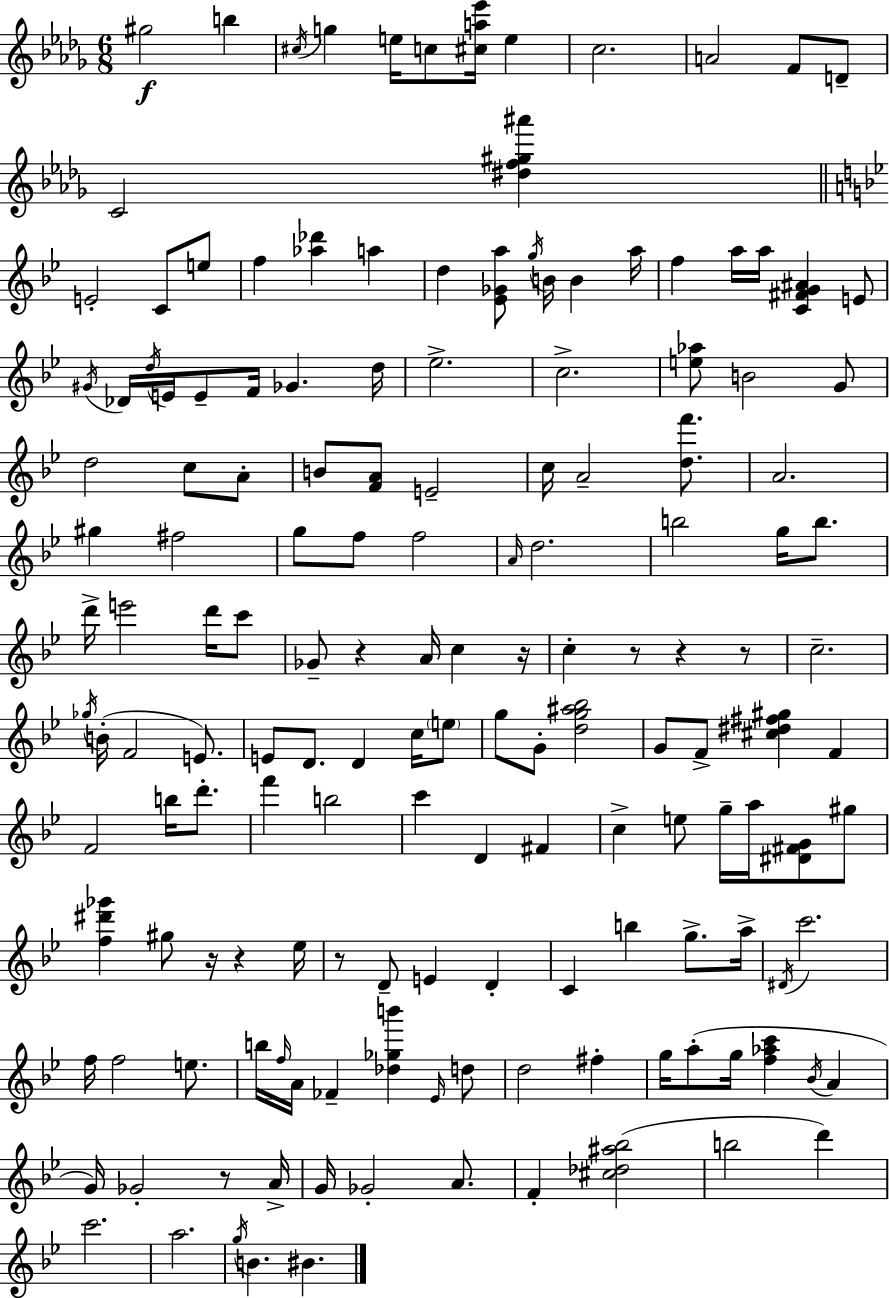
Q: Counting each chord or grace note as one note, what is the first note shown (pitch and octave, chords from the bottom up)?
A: G#5